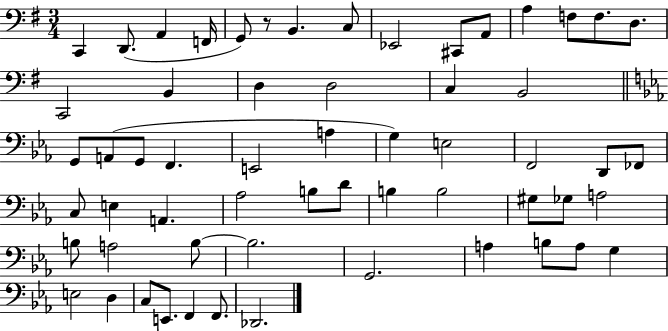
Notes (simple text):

C2/q D2/e. A2/q F2/s G2/e R/e B2/q. C3/e Eb2/h C#2/e A2/e A3/q F3/e F3/e. D3/e. C2/h B2/q D3/q D3/h C3/q B2/h G2/e A2/e G2/e F2/q. E2/h A3/q G3/q E3/h F2/h D2/e Fb2/e C3/e E3/q A2/q. Ab3/h B3/e D4/e B3/q B3/h G#3/e Gb3/e A3/h B3/e A3/h B3/e B3/h. G2/h. A3/q B3/e A3/e G3/q E3/h D3/q C3/e E2/e. F2/q F2/e. Db2/h.